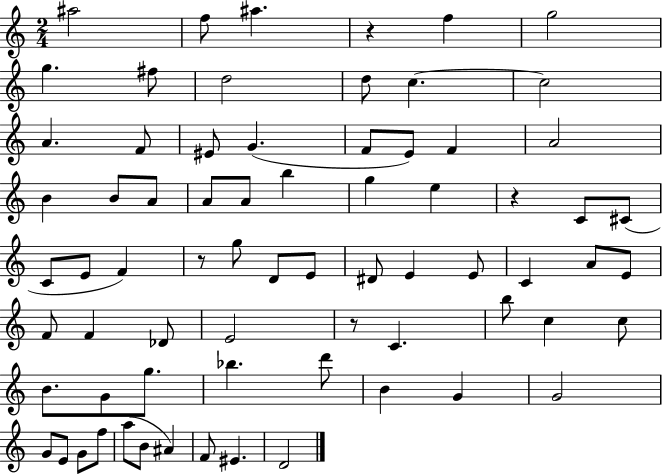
X:1
T:
M:2/4
L:1/8
K:C
^a4 | f ^a3 | z2 f2 | g4 |
g3 ^f | d4 | d c3- | c4 |
A3 F | ^E (G3 | F E) F2 | A4 |
B2 B A | A A b2 | g2 e2 | z2 C (^C |
C E F2) | z g D E | ^D E2 E | C2 A E |
F F2 _D | E4 | z C3 | b c2 c |
B3/2 G g3/2 | _b3 d' | B2 G2 | G4 |
G E G f | (a B ^A2) | F ^E3 | D4 |]